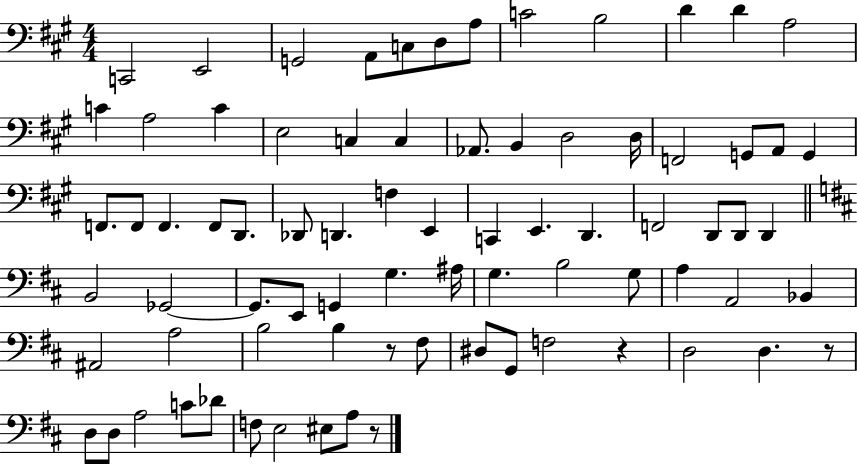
X:1
T:
M:4/4
L:1/8
K:A clef=bass
=C,,4 E,,4 | =G,,4 A,, =C, D, A, | =C4 B,4 | D2 D2 A,4 |
=C2 A,4 =C2 | E,4 =C,2 =C,2 | _A,,3/2 B,,2 D,4 D,/2 | =F,,4 =G,, A,, =G,,2 |
=F,,3/2 =F,, =F,,3 =F,, D,,3/2 | _D,, =D,,3 =F,2 E,,2 | =C,,2 E,,3 D,,3 | =F,,4 D,, D,, D,,2 ||
K:D clef=bass
B,,4 _G,,4- | _G,,3/2 E,, =G,,2 =G,3 ^A,/2 | G,3 B,4 G, | A,2 A,,4 _B,,2 |
^A,,4 =A,4 | B,4 B,2 z F, | ^D, G,, =F,4 z2 | D,4 D,3 z |
D, D, A,4 =C _D | =F, E,4 ^E, A, z |]